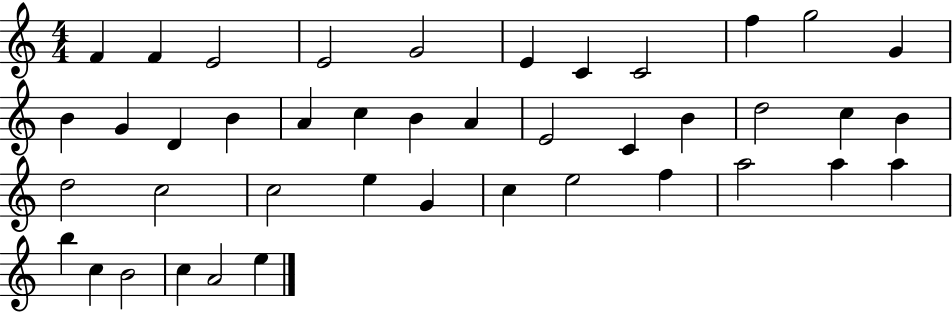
F4/q F4/q E4/h E4/h G4/h E4/q C4/q C4/h F5/q G5/h G4/q B4/q G4/q D4/q B4/q A4/q C5/q B4/q A4/q E4/h C4/q B4/q D5/h C5/q B4/q D5/h C5/h C5/h E5/q G4/q C5/q E5/h F5/q A5/h A5/q A5/q B5/q C5/q B4/h C5/q A4/h E5/q